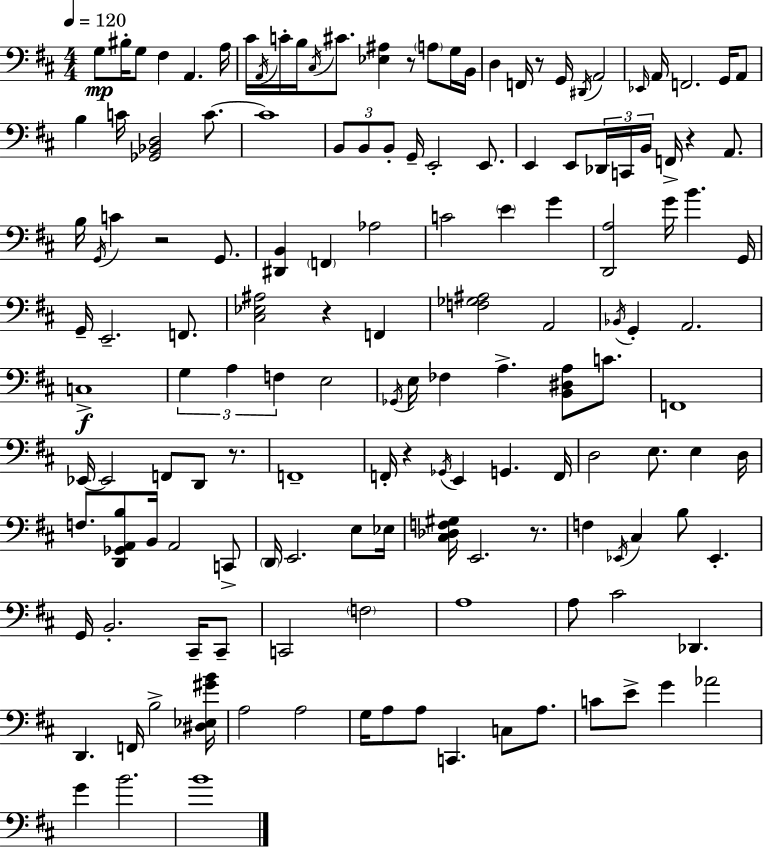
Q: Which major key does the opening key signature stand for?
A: D major